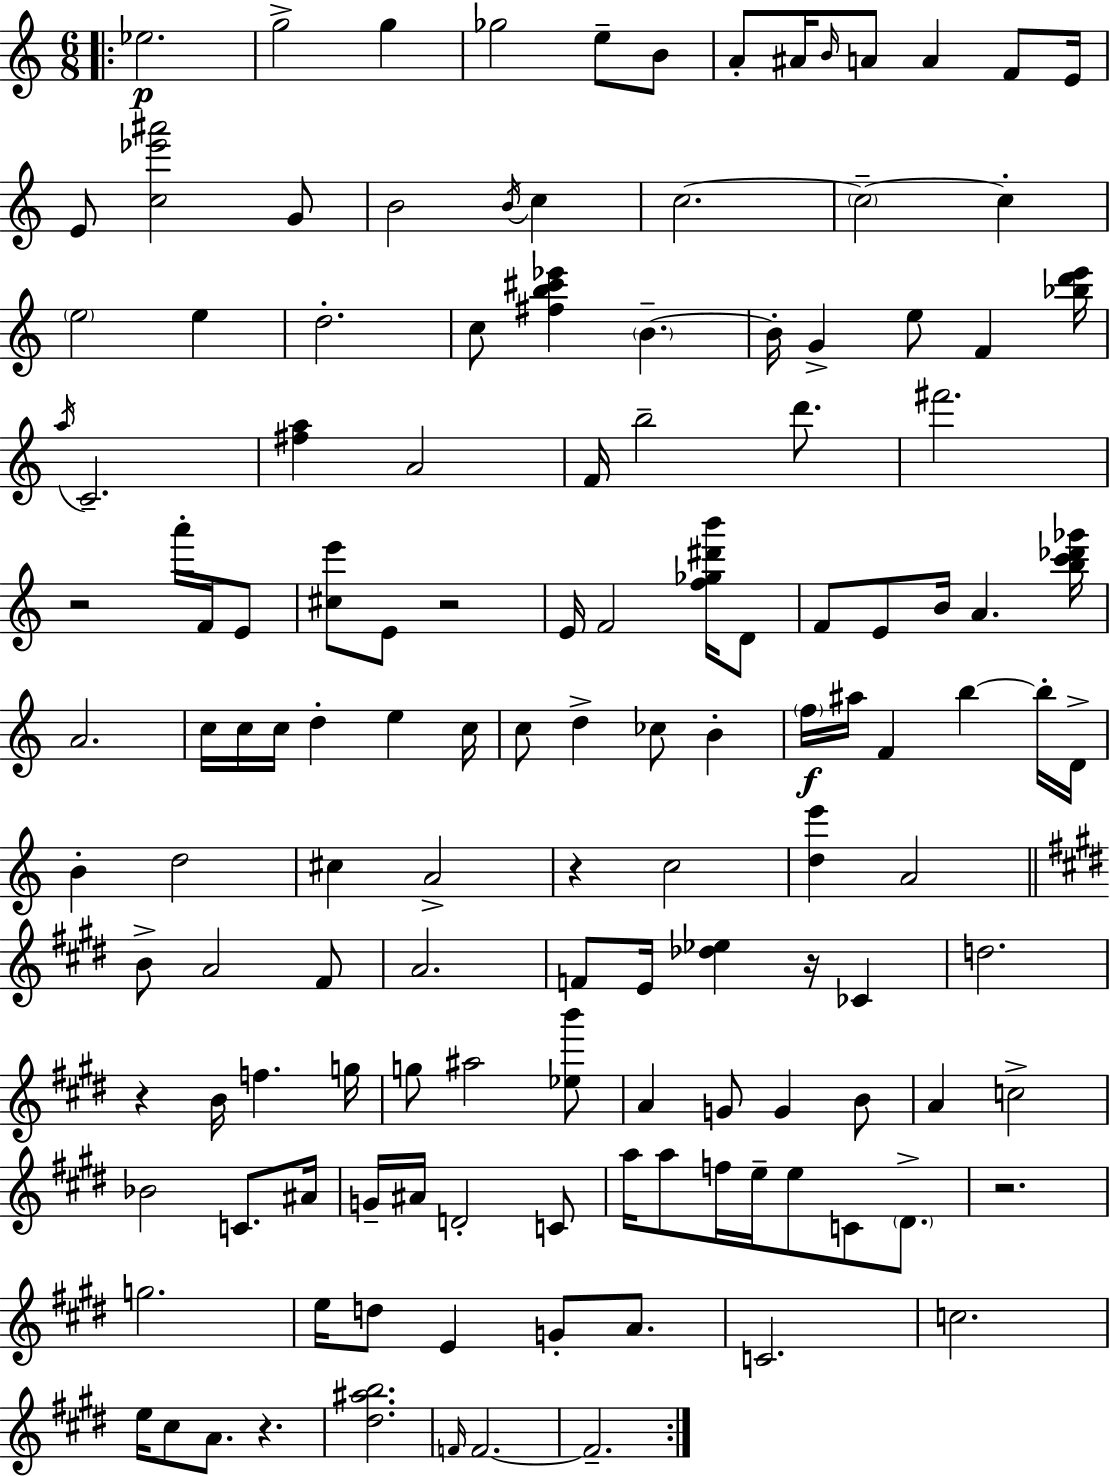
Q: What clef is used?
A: treble